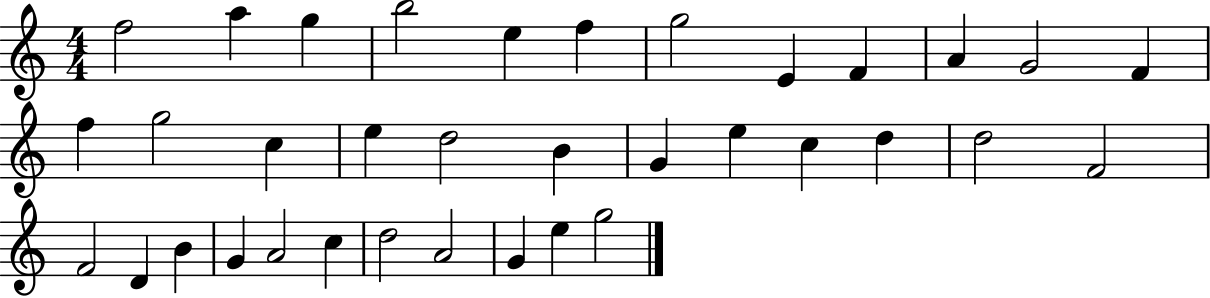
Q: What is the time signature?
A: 4/4